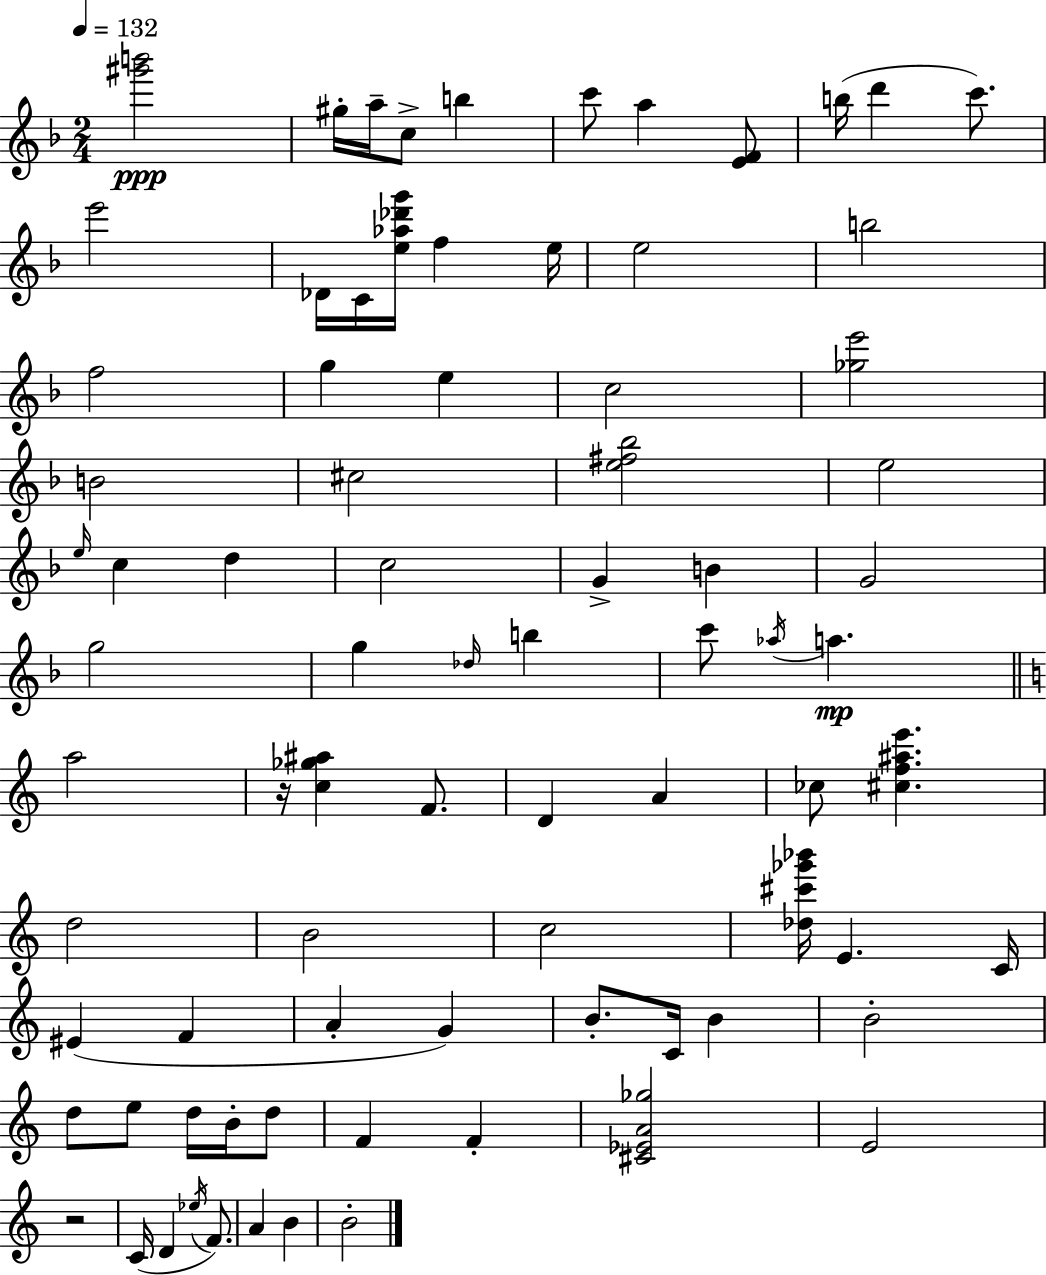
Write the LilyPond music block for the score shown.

{
  \clef treble
  \numericTimeSignature
  \time 2/4
  \key f \major
  \tempo 4 = 132
  <gis''' b'''>2\ppp | gis''16-. a''16-- c''8-> b''4 | c'''8 a''4 <e' f'>8 | b''16( d'''4 c'''8.) | \break e'''2 | des'16 c'16 <e'' aes'' des''' g'''>16 f''4 e''16 | e''2 | b''2 | \break f''2 | g''4 e''4 | c''2 | <ges'' e'''>2 | \break b'2 | cis''2 | <e'' fis'' bes''>2 | e''2 | \break \grace { e''16 } c''4 d''4 | c''2 | g'4-> b'4 | g'2 | \break g''2 | g''4 \grace { des''16 } b''4 | c'''8 \acciaccatura { aes''16 }\mp a''4. | \bar "||" \break \key a \minor a''2 | r16 <c'' ges'' ais''>4 f'8. | d'4 a'4 | ces''8 <cis'' f'' ais'' e'''>4. | \break d''2 | b'2 | c''2 | <des'' cis''' ges''' bes'''>16 e'4. c'16 | \break eis'4( f'4 | a'4-. g'4) | b'8.-. c'16 b'4 | b'2-. | \break d''8 e''8 d''16 b'16-. d''8 | f'4 f'4-. | <cis' ees' a' ges''>2 | e'2 | \break r2 | c'16( d'4 \acciaccatura { ees''16 } f'8.) | a'4 b'4 | b'2-. | \break \bar "|."
}